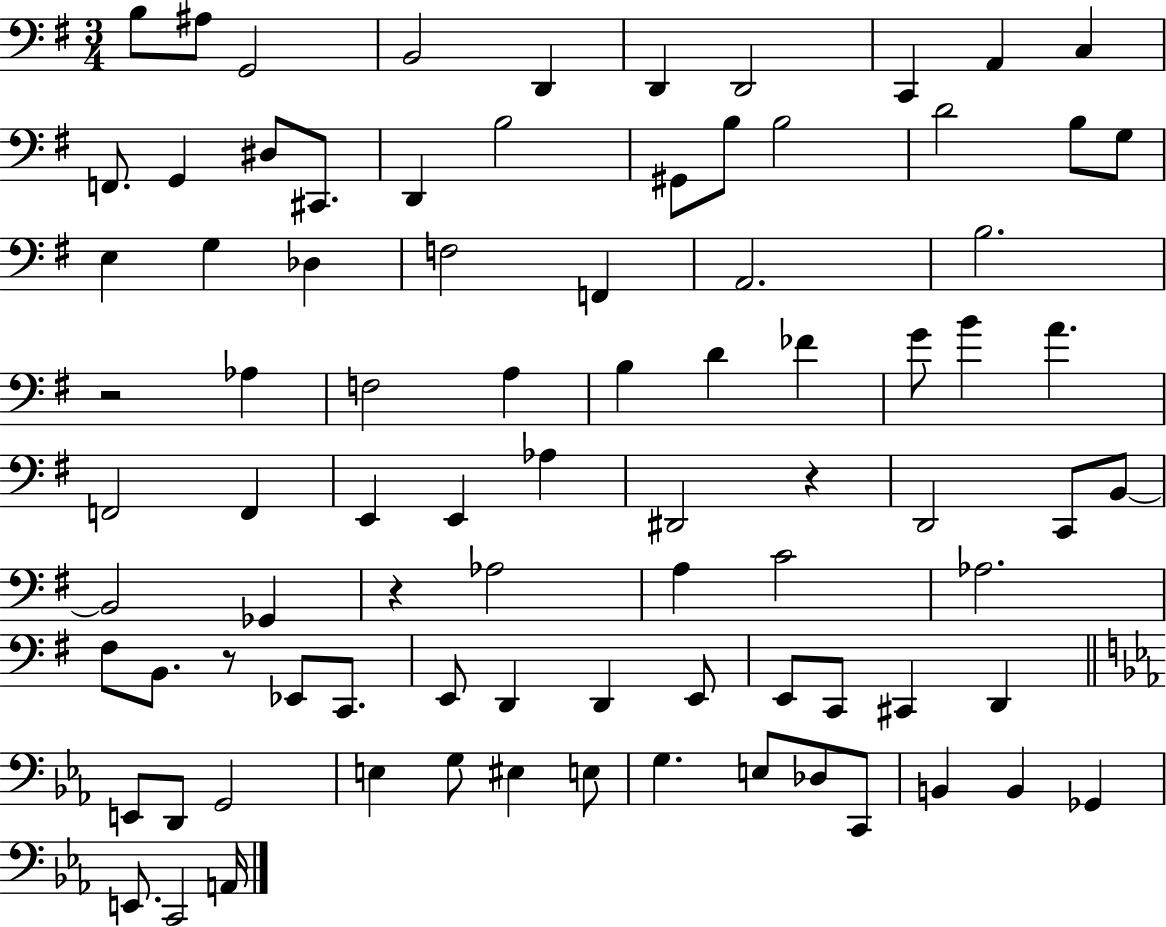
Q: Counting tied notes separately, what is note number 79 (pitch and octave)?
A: Gb2